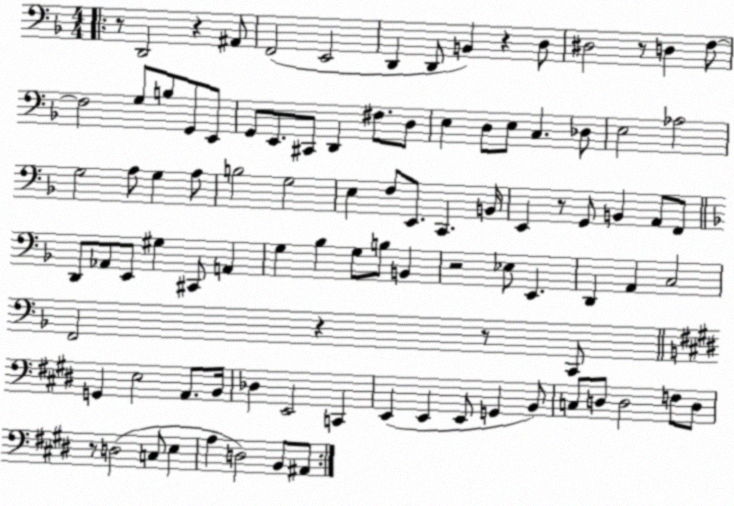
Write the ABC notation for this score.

X:1
T:
M:4/4
L:1/8
K:F clef=bass
|: z D,,4 z2 ^A,, | (F,,4 E,,4 | D,,2 D,, =B,,2) z2 D, | ^D,4 z =D,2 F,- |
F,4 G, =B, G,, E,, | G,, E,,3/2 ^C,, D,,2 ^F,3/2 D, | E,2 D, E, C,3 _D, | E,4 _A,4 |
G,4 A, G,2 A, | =B,4 G,4 | E,2 F, E,,3/2 C,,3 =B,,/2 | E,,2 z G,, =B,,2 A,, F,, ||
K:Dm clef=bass
D,, _A,, E,, ^G,2 ^C,, =A,,2 | G,2 B,2 G, =B, =B,,2 | z4 _E, =E,,3 | D,,2 A,,2 C,4 |
F,,4 z2 z C,, ||
K:E clef=bass
=G,,2 E,4 A,,3/2 B,,/2 | _D,2 E,,4 =C,,2 | (E,,2 E,,2 E,, =G,,2 B,,) | =C, =D, =D,4 =F, =D, |
z (=D,4 =C, E,2 | A,2 =D,4) B,, ^A,, :|